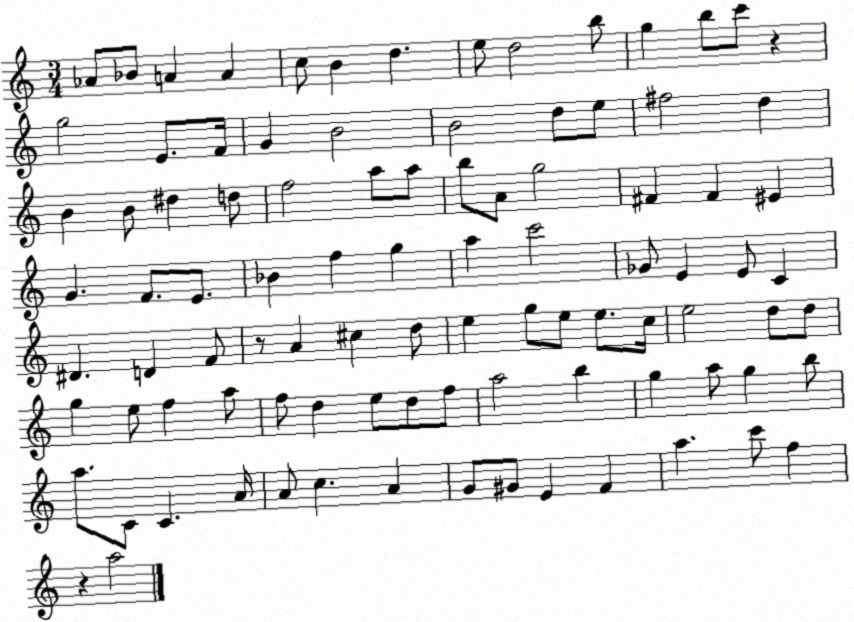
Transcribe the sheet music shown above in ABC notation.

X:1
T:
M:3/4
L:1/8
K:C
_A _B =A2 =A2 | c B2 d3 | e d4 b | g2 b c' z2 |
g4 E3/2 F/2 | G2 B4 | B4 d e | ^f4 d2 |
B2 B ^d2 =d | f4 a a | b A g4 | ^F2 ^F2 ^E2 |
G3 F3/2 E3/2 | _B2 f2 g2 | a2 c'4 | _G E2 E C2 |
^D3 =D2 F | z A2 ^c2 d | e2 g e e3/2 c/2 | e4 d d |
g2 e f2 a | f d2 e d f | a4 b2 | g2 a g2 b |
a3/2 C C3 A/2 | A c3 A2 | G ^G E2 F2 | a3 c' f2 |
z2 a4 |]